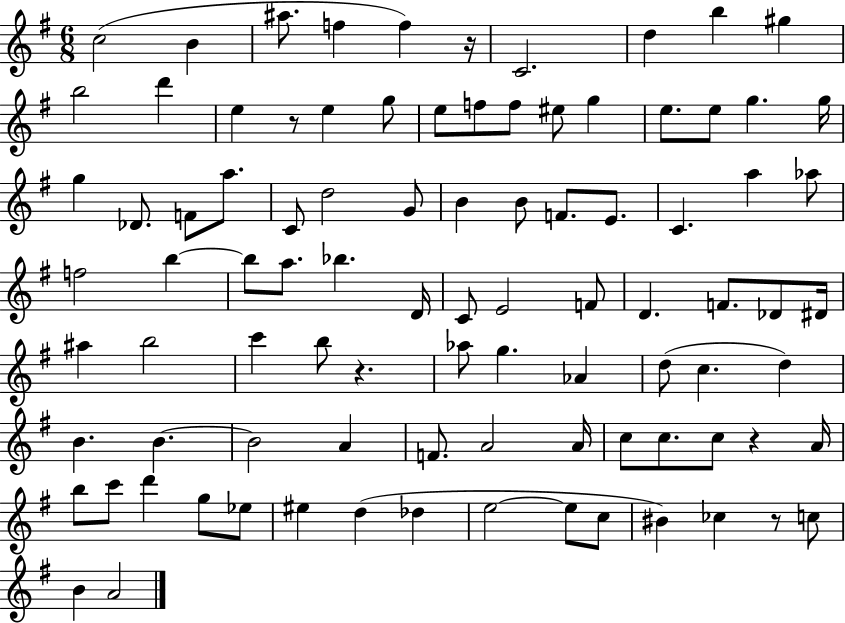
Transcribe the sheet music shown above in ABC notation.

X:1
T:
M:6/8
L:1/8
K:G
(c4 B2 | ^a3/2 =f2 =f2) z/2 | C6 | d2 b2 ^g2 |
b4 d'2 | e2 z e2 g | e =f =f ^e g2 | e3/2 e g3 g/2 |
g2 _D3/2 =F a3/2 | C d4 G | B2 B =F3/2 E3/2 | C3 a2 _a |
=f4 b2- | b a3/2 _b3 D/2 | C E4 =F | D3 =F3/2 _D ^D/2 |
^a2 b4 | c'2 b z3 | _a g3 _A2 | (d c3 d2) |
B3 B3- | B4 A2 | =F3/2 A4 A/2 | c c3/2 c z2 A/2 |
b c' d'2 g _e | ^e2 (d2 _d2 | e4- e c | ^B2) _c2 z =c |
B2 A4 |]